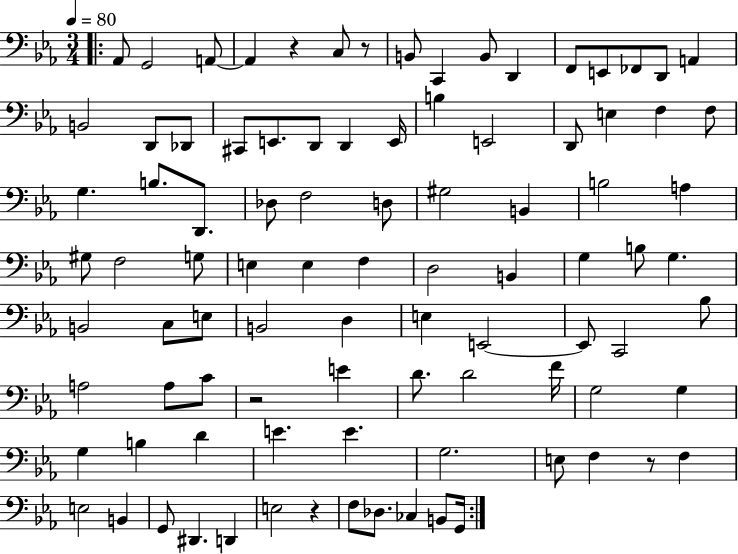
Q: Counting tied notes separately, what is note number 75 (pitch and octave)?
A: E3